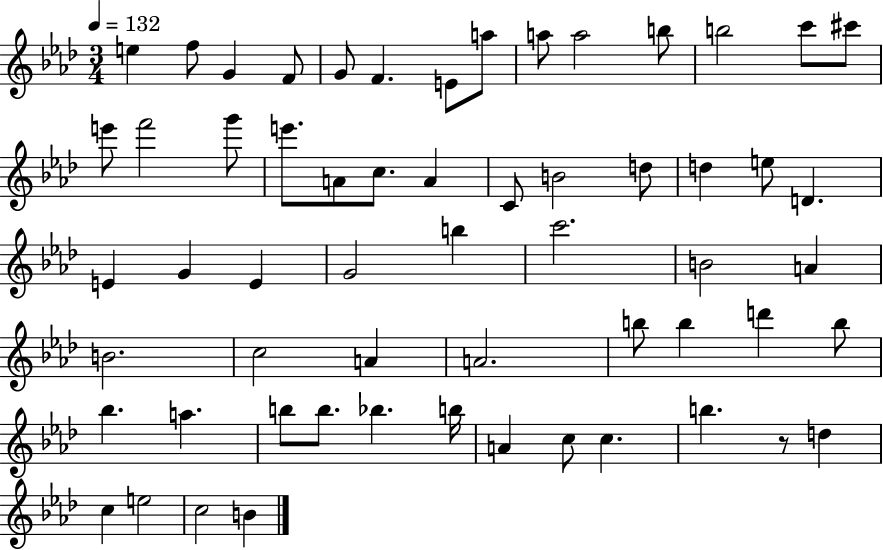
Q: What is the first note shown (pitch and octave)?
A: E5